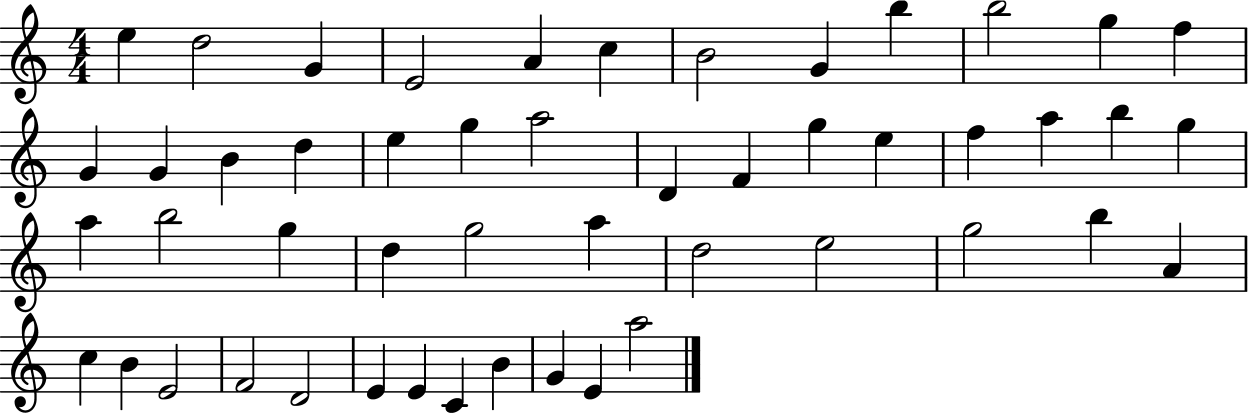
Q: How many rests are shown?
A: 0